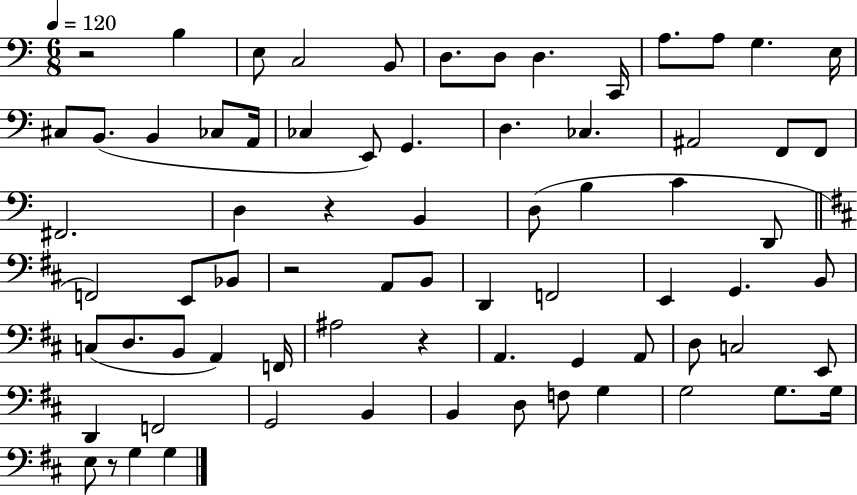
{
  \clef bass
  \numericTimeSignature
  \time 6/8
  \key c \major
  \tempo 4 = 120
  r2 b4 | e8 c2 b,8 | d8. d8 d4. c,16 | a8. a8 g4. e16 | \break cis8 b,8.( b,4 ces8 a,16 | ces4 e,8) g,4. | d4. ces4. | ais,2 f,8 f,8 | \break fis,2. | d4 r4 b,4 | d8( b4 c'4 d,8 | \bar "||" \break \key d \major f,2) e,8 bes,8 | r2 a,8 b,8 | d,4 f,2 | e,4 g,4. b,8 | \break c8( d8. b,8 a,4) f,16 | ais2 r4 | a,4. g,4 a,8 | d8 c2 e,8 | \break d,4 f,2 | g,2 b,4 | b,4 d8 f8 g4 | g2 g8. g16 | \break e8 r8 g4 g4 | \bar "|."
}